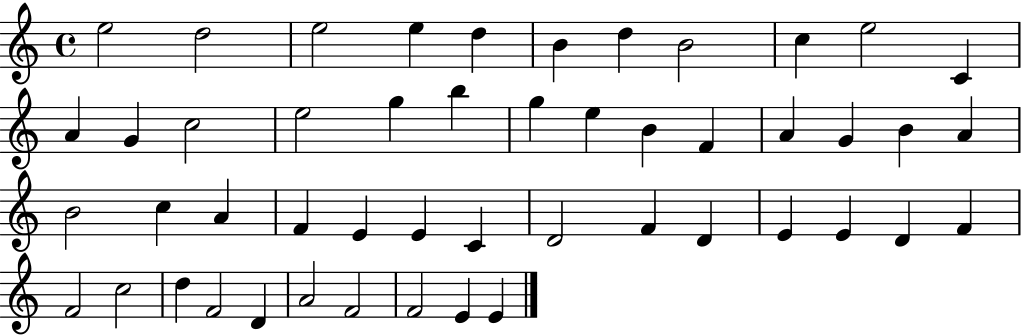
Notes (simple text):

E5/h D5/h E5/h E5/q D5/q B4/q D5/q B4/h C5/q E5/h C4/q A4/q G4/q C5/h E5/h G5/q B5/q G5/q E5/q B4/q F4/q A4/q G4/q B4/q A4/q B4/h C5/q A4/q F4/q E4/q E4/q C4/q D4/h F4/q D4/q E4/q E4/q D4/q F4/q F4/h C5/h D5/q F4/h D4/q A4/h F4/h F4/h E4/q E4/q